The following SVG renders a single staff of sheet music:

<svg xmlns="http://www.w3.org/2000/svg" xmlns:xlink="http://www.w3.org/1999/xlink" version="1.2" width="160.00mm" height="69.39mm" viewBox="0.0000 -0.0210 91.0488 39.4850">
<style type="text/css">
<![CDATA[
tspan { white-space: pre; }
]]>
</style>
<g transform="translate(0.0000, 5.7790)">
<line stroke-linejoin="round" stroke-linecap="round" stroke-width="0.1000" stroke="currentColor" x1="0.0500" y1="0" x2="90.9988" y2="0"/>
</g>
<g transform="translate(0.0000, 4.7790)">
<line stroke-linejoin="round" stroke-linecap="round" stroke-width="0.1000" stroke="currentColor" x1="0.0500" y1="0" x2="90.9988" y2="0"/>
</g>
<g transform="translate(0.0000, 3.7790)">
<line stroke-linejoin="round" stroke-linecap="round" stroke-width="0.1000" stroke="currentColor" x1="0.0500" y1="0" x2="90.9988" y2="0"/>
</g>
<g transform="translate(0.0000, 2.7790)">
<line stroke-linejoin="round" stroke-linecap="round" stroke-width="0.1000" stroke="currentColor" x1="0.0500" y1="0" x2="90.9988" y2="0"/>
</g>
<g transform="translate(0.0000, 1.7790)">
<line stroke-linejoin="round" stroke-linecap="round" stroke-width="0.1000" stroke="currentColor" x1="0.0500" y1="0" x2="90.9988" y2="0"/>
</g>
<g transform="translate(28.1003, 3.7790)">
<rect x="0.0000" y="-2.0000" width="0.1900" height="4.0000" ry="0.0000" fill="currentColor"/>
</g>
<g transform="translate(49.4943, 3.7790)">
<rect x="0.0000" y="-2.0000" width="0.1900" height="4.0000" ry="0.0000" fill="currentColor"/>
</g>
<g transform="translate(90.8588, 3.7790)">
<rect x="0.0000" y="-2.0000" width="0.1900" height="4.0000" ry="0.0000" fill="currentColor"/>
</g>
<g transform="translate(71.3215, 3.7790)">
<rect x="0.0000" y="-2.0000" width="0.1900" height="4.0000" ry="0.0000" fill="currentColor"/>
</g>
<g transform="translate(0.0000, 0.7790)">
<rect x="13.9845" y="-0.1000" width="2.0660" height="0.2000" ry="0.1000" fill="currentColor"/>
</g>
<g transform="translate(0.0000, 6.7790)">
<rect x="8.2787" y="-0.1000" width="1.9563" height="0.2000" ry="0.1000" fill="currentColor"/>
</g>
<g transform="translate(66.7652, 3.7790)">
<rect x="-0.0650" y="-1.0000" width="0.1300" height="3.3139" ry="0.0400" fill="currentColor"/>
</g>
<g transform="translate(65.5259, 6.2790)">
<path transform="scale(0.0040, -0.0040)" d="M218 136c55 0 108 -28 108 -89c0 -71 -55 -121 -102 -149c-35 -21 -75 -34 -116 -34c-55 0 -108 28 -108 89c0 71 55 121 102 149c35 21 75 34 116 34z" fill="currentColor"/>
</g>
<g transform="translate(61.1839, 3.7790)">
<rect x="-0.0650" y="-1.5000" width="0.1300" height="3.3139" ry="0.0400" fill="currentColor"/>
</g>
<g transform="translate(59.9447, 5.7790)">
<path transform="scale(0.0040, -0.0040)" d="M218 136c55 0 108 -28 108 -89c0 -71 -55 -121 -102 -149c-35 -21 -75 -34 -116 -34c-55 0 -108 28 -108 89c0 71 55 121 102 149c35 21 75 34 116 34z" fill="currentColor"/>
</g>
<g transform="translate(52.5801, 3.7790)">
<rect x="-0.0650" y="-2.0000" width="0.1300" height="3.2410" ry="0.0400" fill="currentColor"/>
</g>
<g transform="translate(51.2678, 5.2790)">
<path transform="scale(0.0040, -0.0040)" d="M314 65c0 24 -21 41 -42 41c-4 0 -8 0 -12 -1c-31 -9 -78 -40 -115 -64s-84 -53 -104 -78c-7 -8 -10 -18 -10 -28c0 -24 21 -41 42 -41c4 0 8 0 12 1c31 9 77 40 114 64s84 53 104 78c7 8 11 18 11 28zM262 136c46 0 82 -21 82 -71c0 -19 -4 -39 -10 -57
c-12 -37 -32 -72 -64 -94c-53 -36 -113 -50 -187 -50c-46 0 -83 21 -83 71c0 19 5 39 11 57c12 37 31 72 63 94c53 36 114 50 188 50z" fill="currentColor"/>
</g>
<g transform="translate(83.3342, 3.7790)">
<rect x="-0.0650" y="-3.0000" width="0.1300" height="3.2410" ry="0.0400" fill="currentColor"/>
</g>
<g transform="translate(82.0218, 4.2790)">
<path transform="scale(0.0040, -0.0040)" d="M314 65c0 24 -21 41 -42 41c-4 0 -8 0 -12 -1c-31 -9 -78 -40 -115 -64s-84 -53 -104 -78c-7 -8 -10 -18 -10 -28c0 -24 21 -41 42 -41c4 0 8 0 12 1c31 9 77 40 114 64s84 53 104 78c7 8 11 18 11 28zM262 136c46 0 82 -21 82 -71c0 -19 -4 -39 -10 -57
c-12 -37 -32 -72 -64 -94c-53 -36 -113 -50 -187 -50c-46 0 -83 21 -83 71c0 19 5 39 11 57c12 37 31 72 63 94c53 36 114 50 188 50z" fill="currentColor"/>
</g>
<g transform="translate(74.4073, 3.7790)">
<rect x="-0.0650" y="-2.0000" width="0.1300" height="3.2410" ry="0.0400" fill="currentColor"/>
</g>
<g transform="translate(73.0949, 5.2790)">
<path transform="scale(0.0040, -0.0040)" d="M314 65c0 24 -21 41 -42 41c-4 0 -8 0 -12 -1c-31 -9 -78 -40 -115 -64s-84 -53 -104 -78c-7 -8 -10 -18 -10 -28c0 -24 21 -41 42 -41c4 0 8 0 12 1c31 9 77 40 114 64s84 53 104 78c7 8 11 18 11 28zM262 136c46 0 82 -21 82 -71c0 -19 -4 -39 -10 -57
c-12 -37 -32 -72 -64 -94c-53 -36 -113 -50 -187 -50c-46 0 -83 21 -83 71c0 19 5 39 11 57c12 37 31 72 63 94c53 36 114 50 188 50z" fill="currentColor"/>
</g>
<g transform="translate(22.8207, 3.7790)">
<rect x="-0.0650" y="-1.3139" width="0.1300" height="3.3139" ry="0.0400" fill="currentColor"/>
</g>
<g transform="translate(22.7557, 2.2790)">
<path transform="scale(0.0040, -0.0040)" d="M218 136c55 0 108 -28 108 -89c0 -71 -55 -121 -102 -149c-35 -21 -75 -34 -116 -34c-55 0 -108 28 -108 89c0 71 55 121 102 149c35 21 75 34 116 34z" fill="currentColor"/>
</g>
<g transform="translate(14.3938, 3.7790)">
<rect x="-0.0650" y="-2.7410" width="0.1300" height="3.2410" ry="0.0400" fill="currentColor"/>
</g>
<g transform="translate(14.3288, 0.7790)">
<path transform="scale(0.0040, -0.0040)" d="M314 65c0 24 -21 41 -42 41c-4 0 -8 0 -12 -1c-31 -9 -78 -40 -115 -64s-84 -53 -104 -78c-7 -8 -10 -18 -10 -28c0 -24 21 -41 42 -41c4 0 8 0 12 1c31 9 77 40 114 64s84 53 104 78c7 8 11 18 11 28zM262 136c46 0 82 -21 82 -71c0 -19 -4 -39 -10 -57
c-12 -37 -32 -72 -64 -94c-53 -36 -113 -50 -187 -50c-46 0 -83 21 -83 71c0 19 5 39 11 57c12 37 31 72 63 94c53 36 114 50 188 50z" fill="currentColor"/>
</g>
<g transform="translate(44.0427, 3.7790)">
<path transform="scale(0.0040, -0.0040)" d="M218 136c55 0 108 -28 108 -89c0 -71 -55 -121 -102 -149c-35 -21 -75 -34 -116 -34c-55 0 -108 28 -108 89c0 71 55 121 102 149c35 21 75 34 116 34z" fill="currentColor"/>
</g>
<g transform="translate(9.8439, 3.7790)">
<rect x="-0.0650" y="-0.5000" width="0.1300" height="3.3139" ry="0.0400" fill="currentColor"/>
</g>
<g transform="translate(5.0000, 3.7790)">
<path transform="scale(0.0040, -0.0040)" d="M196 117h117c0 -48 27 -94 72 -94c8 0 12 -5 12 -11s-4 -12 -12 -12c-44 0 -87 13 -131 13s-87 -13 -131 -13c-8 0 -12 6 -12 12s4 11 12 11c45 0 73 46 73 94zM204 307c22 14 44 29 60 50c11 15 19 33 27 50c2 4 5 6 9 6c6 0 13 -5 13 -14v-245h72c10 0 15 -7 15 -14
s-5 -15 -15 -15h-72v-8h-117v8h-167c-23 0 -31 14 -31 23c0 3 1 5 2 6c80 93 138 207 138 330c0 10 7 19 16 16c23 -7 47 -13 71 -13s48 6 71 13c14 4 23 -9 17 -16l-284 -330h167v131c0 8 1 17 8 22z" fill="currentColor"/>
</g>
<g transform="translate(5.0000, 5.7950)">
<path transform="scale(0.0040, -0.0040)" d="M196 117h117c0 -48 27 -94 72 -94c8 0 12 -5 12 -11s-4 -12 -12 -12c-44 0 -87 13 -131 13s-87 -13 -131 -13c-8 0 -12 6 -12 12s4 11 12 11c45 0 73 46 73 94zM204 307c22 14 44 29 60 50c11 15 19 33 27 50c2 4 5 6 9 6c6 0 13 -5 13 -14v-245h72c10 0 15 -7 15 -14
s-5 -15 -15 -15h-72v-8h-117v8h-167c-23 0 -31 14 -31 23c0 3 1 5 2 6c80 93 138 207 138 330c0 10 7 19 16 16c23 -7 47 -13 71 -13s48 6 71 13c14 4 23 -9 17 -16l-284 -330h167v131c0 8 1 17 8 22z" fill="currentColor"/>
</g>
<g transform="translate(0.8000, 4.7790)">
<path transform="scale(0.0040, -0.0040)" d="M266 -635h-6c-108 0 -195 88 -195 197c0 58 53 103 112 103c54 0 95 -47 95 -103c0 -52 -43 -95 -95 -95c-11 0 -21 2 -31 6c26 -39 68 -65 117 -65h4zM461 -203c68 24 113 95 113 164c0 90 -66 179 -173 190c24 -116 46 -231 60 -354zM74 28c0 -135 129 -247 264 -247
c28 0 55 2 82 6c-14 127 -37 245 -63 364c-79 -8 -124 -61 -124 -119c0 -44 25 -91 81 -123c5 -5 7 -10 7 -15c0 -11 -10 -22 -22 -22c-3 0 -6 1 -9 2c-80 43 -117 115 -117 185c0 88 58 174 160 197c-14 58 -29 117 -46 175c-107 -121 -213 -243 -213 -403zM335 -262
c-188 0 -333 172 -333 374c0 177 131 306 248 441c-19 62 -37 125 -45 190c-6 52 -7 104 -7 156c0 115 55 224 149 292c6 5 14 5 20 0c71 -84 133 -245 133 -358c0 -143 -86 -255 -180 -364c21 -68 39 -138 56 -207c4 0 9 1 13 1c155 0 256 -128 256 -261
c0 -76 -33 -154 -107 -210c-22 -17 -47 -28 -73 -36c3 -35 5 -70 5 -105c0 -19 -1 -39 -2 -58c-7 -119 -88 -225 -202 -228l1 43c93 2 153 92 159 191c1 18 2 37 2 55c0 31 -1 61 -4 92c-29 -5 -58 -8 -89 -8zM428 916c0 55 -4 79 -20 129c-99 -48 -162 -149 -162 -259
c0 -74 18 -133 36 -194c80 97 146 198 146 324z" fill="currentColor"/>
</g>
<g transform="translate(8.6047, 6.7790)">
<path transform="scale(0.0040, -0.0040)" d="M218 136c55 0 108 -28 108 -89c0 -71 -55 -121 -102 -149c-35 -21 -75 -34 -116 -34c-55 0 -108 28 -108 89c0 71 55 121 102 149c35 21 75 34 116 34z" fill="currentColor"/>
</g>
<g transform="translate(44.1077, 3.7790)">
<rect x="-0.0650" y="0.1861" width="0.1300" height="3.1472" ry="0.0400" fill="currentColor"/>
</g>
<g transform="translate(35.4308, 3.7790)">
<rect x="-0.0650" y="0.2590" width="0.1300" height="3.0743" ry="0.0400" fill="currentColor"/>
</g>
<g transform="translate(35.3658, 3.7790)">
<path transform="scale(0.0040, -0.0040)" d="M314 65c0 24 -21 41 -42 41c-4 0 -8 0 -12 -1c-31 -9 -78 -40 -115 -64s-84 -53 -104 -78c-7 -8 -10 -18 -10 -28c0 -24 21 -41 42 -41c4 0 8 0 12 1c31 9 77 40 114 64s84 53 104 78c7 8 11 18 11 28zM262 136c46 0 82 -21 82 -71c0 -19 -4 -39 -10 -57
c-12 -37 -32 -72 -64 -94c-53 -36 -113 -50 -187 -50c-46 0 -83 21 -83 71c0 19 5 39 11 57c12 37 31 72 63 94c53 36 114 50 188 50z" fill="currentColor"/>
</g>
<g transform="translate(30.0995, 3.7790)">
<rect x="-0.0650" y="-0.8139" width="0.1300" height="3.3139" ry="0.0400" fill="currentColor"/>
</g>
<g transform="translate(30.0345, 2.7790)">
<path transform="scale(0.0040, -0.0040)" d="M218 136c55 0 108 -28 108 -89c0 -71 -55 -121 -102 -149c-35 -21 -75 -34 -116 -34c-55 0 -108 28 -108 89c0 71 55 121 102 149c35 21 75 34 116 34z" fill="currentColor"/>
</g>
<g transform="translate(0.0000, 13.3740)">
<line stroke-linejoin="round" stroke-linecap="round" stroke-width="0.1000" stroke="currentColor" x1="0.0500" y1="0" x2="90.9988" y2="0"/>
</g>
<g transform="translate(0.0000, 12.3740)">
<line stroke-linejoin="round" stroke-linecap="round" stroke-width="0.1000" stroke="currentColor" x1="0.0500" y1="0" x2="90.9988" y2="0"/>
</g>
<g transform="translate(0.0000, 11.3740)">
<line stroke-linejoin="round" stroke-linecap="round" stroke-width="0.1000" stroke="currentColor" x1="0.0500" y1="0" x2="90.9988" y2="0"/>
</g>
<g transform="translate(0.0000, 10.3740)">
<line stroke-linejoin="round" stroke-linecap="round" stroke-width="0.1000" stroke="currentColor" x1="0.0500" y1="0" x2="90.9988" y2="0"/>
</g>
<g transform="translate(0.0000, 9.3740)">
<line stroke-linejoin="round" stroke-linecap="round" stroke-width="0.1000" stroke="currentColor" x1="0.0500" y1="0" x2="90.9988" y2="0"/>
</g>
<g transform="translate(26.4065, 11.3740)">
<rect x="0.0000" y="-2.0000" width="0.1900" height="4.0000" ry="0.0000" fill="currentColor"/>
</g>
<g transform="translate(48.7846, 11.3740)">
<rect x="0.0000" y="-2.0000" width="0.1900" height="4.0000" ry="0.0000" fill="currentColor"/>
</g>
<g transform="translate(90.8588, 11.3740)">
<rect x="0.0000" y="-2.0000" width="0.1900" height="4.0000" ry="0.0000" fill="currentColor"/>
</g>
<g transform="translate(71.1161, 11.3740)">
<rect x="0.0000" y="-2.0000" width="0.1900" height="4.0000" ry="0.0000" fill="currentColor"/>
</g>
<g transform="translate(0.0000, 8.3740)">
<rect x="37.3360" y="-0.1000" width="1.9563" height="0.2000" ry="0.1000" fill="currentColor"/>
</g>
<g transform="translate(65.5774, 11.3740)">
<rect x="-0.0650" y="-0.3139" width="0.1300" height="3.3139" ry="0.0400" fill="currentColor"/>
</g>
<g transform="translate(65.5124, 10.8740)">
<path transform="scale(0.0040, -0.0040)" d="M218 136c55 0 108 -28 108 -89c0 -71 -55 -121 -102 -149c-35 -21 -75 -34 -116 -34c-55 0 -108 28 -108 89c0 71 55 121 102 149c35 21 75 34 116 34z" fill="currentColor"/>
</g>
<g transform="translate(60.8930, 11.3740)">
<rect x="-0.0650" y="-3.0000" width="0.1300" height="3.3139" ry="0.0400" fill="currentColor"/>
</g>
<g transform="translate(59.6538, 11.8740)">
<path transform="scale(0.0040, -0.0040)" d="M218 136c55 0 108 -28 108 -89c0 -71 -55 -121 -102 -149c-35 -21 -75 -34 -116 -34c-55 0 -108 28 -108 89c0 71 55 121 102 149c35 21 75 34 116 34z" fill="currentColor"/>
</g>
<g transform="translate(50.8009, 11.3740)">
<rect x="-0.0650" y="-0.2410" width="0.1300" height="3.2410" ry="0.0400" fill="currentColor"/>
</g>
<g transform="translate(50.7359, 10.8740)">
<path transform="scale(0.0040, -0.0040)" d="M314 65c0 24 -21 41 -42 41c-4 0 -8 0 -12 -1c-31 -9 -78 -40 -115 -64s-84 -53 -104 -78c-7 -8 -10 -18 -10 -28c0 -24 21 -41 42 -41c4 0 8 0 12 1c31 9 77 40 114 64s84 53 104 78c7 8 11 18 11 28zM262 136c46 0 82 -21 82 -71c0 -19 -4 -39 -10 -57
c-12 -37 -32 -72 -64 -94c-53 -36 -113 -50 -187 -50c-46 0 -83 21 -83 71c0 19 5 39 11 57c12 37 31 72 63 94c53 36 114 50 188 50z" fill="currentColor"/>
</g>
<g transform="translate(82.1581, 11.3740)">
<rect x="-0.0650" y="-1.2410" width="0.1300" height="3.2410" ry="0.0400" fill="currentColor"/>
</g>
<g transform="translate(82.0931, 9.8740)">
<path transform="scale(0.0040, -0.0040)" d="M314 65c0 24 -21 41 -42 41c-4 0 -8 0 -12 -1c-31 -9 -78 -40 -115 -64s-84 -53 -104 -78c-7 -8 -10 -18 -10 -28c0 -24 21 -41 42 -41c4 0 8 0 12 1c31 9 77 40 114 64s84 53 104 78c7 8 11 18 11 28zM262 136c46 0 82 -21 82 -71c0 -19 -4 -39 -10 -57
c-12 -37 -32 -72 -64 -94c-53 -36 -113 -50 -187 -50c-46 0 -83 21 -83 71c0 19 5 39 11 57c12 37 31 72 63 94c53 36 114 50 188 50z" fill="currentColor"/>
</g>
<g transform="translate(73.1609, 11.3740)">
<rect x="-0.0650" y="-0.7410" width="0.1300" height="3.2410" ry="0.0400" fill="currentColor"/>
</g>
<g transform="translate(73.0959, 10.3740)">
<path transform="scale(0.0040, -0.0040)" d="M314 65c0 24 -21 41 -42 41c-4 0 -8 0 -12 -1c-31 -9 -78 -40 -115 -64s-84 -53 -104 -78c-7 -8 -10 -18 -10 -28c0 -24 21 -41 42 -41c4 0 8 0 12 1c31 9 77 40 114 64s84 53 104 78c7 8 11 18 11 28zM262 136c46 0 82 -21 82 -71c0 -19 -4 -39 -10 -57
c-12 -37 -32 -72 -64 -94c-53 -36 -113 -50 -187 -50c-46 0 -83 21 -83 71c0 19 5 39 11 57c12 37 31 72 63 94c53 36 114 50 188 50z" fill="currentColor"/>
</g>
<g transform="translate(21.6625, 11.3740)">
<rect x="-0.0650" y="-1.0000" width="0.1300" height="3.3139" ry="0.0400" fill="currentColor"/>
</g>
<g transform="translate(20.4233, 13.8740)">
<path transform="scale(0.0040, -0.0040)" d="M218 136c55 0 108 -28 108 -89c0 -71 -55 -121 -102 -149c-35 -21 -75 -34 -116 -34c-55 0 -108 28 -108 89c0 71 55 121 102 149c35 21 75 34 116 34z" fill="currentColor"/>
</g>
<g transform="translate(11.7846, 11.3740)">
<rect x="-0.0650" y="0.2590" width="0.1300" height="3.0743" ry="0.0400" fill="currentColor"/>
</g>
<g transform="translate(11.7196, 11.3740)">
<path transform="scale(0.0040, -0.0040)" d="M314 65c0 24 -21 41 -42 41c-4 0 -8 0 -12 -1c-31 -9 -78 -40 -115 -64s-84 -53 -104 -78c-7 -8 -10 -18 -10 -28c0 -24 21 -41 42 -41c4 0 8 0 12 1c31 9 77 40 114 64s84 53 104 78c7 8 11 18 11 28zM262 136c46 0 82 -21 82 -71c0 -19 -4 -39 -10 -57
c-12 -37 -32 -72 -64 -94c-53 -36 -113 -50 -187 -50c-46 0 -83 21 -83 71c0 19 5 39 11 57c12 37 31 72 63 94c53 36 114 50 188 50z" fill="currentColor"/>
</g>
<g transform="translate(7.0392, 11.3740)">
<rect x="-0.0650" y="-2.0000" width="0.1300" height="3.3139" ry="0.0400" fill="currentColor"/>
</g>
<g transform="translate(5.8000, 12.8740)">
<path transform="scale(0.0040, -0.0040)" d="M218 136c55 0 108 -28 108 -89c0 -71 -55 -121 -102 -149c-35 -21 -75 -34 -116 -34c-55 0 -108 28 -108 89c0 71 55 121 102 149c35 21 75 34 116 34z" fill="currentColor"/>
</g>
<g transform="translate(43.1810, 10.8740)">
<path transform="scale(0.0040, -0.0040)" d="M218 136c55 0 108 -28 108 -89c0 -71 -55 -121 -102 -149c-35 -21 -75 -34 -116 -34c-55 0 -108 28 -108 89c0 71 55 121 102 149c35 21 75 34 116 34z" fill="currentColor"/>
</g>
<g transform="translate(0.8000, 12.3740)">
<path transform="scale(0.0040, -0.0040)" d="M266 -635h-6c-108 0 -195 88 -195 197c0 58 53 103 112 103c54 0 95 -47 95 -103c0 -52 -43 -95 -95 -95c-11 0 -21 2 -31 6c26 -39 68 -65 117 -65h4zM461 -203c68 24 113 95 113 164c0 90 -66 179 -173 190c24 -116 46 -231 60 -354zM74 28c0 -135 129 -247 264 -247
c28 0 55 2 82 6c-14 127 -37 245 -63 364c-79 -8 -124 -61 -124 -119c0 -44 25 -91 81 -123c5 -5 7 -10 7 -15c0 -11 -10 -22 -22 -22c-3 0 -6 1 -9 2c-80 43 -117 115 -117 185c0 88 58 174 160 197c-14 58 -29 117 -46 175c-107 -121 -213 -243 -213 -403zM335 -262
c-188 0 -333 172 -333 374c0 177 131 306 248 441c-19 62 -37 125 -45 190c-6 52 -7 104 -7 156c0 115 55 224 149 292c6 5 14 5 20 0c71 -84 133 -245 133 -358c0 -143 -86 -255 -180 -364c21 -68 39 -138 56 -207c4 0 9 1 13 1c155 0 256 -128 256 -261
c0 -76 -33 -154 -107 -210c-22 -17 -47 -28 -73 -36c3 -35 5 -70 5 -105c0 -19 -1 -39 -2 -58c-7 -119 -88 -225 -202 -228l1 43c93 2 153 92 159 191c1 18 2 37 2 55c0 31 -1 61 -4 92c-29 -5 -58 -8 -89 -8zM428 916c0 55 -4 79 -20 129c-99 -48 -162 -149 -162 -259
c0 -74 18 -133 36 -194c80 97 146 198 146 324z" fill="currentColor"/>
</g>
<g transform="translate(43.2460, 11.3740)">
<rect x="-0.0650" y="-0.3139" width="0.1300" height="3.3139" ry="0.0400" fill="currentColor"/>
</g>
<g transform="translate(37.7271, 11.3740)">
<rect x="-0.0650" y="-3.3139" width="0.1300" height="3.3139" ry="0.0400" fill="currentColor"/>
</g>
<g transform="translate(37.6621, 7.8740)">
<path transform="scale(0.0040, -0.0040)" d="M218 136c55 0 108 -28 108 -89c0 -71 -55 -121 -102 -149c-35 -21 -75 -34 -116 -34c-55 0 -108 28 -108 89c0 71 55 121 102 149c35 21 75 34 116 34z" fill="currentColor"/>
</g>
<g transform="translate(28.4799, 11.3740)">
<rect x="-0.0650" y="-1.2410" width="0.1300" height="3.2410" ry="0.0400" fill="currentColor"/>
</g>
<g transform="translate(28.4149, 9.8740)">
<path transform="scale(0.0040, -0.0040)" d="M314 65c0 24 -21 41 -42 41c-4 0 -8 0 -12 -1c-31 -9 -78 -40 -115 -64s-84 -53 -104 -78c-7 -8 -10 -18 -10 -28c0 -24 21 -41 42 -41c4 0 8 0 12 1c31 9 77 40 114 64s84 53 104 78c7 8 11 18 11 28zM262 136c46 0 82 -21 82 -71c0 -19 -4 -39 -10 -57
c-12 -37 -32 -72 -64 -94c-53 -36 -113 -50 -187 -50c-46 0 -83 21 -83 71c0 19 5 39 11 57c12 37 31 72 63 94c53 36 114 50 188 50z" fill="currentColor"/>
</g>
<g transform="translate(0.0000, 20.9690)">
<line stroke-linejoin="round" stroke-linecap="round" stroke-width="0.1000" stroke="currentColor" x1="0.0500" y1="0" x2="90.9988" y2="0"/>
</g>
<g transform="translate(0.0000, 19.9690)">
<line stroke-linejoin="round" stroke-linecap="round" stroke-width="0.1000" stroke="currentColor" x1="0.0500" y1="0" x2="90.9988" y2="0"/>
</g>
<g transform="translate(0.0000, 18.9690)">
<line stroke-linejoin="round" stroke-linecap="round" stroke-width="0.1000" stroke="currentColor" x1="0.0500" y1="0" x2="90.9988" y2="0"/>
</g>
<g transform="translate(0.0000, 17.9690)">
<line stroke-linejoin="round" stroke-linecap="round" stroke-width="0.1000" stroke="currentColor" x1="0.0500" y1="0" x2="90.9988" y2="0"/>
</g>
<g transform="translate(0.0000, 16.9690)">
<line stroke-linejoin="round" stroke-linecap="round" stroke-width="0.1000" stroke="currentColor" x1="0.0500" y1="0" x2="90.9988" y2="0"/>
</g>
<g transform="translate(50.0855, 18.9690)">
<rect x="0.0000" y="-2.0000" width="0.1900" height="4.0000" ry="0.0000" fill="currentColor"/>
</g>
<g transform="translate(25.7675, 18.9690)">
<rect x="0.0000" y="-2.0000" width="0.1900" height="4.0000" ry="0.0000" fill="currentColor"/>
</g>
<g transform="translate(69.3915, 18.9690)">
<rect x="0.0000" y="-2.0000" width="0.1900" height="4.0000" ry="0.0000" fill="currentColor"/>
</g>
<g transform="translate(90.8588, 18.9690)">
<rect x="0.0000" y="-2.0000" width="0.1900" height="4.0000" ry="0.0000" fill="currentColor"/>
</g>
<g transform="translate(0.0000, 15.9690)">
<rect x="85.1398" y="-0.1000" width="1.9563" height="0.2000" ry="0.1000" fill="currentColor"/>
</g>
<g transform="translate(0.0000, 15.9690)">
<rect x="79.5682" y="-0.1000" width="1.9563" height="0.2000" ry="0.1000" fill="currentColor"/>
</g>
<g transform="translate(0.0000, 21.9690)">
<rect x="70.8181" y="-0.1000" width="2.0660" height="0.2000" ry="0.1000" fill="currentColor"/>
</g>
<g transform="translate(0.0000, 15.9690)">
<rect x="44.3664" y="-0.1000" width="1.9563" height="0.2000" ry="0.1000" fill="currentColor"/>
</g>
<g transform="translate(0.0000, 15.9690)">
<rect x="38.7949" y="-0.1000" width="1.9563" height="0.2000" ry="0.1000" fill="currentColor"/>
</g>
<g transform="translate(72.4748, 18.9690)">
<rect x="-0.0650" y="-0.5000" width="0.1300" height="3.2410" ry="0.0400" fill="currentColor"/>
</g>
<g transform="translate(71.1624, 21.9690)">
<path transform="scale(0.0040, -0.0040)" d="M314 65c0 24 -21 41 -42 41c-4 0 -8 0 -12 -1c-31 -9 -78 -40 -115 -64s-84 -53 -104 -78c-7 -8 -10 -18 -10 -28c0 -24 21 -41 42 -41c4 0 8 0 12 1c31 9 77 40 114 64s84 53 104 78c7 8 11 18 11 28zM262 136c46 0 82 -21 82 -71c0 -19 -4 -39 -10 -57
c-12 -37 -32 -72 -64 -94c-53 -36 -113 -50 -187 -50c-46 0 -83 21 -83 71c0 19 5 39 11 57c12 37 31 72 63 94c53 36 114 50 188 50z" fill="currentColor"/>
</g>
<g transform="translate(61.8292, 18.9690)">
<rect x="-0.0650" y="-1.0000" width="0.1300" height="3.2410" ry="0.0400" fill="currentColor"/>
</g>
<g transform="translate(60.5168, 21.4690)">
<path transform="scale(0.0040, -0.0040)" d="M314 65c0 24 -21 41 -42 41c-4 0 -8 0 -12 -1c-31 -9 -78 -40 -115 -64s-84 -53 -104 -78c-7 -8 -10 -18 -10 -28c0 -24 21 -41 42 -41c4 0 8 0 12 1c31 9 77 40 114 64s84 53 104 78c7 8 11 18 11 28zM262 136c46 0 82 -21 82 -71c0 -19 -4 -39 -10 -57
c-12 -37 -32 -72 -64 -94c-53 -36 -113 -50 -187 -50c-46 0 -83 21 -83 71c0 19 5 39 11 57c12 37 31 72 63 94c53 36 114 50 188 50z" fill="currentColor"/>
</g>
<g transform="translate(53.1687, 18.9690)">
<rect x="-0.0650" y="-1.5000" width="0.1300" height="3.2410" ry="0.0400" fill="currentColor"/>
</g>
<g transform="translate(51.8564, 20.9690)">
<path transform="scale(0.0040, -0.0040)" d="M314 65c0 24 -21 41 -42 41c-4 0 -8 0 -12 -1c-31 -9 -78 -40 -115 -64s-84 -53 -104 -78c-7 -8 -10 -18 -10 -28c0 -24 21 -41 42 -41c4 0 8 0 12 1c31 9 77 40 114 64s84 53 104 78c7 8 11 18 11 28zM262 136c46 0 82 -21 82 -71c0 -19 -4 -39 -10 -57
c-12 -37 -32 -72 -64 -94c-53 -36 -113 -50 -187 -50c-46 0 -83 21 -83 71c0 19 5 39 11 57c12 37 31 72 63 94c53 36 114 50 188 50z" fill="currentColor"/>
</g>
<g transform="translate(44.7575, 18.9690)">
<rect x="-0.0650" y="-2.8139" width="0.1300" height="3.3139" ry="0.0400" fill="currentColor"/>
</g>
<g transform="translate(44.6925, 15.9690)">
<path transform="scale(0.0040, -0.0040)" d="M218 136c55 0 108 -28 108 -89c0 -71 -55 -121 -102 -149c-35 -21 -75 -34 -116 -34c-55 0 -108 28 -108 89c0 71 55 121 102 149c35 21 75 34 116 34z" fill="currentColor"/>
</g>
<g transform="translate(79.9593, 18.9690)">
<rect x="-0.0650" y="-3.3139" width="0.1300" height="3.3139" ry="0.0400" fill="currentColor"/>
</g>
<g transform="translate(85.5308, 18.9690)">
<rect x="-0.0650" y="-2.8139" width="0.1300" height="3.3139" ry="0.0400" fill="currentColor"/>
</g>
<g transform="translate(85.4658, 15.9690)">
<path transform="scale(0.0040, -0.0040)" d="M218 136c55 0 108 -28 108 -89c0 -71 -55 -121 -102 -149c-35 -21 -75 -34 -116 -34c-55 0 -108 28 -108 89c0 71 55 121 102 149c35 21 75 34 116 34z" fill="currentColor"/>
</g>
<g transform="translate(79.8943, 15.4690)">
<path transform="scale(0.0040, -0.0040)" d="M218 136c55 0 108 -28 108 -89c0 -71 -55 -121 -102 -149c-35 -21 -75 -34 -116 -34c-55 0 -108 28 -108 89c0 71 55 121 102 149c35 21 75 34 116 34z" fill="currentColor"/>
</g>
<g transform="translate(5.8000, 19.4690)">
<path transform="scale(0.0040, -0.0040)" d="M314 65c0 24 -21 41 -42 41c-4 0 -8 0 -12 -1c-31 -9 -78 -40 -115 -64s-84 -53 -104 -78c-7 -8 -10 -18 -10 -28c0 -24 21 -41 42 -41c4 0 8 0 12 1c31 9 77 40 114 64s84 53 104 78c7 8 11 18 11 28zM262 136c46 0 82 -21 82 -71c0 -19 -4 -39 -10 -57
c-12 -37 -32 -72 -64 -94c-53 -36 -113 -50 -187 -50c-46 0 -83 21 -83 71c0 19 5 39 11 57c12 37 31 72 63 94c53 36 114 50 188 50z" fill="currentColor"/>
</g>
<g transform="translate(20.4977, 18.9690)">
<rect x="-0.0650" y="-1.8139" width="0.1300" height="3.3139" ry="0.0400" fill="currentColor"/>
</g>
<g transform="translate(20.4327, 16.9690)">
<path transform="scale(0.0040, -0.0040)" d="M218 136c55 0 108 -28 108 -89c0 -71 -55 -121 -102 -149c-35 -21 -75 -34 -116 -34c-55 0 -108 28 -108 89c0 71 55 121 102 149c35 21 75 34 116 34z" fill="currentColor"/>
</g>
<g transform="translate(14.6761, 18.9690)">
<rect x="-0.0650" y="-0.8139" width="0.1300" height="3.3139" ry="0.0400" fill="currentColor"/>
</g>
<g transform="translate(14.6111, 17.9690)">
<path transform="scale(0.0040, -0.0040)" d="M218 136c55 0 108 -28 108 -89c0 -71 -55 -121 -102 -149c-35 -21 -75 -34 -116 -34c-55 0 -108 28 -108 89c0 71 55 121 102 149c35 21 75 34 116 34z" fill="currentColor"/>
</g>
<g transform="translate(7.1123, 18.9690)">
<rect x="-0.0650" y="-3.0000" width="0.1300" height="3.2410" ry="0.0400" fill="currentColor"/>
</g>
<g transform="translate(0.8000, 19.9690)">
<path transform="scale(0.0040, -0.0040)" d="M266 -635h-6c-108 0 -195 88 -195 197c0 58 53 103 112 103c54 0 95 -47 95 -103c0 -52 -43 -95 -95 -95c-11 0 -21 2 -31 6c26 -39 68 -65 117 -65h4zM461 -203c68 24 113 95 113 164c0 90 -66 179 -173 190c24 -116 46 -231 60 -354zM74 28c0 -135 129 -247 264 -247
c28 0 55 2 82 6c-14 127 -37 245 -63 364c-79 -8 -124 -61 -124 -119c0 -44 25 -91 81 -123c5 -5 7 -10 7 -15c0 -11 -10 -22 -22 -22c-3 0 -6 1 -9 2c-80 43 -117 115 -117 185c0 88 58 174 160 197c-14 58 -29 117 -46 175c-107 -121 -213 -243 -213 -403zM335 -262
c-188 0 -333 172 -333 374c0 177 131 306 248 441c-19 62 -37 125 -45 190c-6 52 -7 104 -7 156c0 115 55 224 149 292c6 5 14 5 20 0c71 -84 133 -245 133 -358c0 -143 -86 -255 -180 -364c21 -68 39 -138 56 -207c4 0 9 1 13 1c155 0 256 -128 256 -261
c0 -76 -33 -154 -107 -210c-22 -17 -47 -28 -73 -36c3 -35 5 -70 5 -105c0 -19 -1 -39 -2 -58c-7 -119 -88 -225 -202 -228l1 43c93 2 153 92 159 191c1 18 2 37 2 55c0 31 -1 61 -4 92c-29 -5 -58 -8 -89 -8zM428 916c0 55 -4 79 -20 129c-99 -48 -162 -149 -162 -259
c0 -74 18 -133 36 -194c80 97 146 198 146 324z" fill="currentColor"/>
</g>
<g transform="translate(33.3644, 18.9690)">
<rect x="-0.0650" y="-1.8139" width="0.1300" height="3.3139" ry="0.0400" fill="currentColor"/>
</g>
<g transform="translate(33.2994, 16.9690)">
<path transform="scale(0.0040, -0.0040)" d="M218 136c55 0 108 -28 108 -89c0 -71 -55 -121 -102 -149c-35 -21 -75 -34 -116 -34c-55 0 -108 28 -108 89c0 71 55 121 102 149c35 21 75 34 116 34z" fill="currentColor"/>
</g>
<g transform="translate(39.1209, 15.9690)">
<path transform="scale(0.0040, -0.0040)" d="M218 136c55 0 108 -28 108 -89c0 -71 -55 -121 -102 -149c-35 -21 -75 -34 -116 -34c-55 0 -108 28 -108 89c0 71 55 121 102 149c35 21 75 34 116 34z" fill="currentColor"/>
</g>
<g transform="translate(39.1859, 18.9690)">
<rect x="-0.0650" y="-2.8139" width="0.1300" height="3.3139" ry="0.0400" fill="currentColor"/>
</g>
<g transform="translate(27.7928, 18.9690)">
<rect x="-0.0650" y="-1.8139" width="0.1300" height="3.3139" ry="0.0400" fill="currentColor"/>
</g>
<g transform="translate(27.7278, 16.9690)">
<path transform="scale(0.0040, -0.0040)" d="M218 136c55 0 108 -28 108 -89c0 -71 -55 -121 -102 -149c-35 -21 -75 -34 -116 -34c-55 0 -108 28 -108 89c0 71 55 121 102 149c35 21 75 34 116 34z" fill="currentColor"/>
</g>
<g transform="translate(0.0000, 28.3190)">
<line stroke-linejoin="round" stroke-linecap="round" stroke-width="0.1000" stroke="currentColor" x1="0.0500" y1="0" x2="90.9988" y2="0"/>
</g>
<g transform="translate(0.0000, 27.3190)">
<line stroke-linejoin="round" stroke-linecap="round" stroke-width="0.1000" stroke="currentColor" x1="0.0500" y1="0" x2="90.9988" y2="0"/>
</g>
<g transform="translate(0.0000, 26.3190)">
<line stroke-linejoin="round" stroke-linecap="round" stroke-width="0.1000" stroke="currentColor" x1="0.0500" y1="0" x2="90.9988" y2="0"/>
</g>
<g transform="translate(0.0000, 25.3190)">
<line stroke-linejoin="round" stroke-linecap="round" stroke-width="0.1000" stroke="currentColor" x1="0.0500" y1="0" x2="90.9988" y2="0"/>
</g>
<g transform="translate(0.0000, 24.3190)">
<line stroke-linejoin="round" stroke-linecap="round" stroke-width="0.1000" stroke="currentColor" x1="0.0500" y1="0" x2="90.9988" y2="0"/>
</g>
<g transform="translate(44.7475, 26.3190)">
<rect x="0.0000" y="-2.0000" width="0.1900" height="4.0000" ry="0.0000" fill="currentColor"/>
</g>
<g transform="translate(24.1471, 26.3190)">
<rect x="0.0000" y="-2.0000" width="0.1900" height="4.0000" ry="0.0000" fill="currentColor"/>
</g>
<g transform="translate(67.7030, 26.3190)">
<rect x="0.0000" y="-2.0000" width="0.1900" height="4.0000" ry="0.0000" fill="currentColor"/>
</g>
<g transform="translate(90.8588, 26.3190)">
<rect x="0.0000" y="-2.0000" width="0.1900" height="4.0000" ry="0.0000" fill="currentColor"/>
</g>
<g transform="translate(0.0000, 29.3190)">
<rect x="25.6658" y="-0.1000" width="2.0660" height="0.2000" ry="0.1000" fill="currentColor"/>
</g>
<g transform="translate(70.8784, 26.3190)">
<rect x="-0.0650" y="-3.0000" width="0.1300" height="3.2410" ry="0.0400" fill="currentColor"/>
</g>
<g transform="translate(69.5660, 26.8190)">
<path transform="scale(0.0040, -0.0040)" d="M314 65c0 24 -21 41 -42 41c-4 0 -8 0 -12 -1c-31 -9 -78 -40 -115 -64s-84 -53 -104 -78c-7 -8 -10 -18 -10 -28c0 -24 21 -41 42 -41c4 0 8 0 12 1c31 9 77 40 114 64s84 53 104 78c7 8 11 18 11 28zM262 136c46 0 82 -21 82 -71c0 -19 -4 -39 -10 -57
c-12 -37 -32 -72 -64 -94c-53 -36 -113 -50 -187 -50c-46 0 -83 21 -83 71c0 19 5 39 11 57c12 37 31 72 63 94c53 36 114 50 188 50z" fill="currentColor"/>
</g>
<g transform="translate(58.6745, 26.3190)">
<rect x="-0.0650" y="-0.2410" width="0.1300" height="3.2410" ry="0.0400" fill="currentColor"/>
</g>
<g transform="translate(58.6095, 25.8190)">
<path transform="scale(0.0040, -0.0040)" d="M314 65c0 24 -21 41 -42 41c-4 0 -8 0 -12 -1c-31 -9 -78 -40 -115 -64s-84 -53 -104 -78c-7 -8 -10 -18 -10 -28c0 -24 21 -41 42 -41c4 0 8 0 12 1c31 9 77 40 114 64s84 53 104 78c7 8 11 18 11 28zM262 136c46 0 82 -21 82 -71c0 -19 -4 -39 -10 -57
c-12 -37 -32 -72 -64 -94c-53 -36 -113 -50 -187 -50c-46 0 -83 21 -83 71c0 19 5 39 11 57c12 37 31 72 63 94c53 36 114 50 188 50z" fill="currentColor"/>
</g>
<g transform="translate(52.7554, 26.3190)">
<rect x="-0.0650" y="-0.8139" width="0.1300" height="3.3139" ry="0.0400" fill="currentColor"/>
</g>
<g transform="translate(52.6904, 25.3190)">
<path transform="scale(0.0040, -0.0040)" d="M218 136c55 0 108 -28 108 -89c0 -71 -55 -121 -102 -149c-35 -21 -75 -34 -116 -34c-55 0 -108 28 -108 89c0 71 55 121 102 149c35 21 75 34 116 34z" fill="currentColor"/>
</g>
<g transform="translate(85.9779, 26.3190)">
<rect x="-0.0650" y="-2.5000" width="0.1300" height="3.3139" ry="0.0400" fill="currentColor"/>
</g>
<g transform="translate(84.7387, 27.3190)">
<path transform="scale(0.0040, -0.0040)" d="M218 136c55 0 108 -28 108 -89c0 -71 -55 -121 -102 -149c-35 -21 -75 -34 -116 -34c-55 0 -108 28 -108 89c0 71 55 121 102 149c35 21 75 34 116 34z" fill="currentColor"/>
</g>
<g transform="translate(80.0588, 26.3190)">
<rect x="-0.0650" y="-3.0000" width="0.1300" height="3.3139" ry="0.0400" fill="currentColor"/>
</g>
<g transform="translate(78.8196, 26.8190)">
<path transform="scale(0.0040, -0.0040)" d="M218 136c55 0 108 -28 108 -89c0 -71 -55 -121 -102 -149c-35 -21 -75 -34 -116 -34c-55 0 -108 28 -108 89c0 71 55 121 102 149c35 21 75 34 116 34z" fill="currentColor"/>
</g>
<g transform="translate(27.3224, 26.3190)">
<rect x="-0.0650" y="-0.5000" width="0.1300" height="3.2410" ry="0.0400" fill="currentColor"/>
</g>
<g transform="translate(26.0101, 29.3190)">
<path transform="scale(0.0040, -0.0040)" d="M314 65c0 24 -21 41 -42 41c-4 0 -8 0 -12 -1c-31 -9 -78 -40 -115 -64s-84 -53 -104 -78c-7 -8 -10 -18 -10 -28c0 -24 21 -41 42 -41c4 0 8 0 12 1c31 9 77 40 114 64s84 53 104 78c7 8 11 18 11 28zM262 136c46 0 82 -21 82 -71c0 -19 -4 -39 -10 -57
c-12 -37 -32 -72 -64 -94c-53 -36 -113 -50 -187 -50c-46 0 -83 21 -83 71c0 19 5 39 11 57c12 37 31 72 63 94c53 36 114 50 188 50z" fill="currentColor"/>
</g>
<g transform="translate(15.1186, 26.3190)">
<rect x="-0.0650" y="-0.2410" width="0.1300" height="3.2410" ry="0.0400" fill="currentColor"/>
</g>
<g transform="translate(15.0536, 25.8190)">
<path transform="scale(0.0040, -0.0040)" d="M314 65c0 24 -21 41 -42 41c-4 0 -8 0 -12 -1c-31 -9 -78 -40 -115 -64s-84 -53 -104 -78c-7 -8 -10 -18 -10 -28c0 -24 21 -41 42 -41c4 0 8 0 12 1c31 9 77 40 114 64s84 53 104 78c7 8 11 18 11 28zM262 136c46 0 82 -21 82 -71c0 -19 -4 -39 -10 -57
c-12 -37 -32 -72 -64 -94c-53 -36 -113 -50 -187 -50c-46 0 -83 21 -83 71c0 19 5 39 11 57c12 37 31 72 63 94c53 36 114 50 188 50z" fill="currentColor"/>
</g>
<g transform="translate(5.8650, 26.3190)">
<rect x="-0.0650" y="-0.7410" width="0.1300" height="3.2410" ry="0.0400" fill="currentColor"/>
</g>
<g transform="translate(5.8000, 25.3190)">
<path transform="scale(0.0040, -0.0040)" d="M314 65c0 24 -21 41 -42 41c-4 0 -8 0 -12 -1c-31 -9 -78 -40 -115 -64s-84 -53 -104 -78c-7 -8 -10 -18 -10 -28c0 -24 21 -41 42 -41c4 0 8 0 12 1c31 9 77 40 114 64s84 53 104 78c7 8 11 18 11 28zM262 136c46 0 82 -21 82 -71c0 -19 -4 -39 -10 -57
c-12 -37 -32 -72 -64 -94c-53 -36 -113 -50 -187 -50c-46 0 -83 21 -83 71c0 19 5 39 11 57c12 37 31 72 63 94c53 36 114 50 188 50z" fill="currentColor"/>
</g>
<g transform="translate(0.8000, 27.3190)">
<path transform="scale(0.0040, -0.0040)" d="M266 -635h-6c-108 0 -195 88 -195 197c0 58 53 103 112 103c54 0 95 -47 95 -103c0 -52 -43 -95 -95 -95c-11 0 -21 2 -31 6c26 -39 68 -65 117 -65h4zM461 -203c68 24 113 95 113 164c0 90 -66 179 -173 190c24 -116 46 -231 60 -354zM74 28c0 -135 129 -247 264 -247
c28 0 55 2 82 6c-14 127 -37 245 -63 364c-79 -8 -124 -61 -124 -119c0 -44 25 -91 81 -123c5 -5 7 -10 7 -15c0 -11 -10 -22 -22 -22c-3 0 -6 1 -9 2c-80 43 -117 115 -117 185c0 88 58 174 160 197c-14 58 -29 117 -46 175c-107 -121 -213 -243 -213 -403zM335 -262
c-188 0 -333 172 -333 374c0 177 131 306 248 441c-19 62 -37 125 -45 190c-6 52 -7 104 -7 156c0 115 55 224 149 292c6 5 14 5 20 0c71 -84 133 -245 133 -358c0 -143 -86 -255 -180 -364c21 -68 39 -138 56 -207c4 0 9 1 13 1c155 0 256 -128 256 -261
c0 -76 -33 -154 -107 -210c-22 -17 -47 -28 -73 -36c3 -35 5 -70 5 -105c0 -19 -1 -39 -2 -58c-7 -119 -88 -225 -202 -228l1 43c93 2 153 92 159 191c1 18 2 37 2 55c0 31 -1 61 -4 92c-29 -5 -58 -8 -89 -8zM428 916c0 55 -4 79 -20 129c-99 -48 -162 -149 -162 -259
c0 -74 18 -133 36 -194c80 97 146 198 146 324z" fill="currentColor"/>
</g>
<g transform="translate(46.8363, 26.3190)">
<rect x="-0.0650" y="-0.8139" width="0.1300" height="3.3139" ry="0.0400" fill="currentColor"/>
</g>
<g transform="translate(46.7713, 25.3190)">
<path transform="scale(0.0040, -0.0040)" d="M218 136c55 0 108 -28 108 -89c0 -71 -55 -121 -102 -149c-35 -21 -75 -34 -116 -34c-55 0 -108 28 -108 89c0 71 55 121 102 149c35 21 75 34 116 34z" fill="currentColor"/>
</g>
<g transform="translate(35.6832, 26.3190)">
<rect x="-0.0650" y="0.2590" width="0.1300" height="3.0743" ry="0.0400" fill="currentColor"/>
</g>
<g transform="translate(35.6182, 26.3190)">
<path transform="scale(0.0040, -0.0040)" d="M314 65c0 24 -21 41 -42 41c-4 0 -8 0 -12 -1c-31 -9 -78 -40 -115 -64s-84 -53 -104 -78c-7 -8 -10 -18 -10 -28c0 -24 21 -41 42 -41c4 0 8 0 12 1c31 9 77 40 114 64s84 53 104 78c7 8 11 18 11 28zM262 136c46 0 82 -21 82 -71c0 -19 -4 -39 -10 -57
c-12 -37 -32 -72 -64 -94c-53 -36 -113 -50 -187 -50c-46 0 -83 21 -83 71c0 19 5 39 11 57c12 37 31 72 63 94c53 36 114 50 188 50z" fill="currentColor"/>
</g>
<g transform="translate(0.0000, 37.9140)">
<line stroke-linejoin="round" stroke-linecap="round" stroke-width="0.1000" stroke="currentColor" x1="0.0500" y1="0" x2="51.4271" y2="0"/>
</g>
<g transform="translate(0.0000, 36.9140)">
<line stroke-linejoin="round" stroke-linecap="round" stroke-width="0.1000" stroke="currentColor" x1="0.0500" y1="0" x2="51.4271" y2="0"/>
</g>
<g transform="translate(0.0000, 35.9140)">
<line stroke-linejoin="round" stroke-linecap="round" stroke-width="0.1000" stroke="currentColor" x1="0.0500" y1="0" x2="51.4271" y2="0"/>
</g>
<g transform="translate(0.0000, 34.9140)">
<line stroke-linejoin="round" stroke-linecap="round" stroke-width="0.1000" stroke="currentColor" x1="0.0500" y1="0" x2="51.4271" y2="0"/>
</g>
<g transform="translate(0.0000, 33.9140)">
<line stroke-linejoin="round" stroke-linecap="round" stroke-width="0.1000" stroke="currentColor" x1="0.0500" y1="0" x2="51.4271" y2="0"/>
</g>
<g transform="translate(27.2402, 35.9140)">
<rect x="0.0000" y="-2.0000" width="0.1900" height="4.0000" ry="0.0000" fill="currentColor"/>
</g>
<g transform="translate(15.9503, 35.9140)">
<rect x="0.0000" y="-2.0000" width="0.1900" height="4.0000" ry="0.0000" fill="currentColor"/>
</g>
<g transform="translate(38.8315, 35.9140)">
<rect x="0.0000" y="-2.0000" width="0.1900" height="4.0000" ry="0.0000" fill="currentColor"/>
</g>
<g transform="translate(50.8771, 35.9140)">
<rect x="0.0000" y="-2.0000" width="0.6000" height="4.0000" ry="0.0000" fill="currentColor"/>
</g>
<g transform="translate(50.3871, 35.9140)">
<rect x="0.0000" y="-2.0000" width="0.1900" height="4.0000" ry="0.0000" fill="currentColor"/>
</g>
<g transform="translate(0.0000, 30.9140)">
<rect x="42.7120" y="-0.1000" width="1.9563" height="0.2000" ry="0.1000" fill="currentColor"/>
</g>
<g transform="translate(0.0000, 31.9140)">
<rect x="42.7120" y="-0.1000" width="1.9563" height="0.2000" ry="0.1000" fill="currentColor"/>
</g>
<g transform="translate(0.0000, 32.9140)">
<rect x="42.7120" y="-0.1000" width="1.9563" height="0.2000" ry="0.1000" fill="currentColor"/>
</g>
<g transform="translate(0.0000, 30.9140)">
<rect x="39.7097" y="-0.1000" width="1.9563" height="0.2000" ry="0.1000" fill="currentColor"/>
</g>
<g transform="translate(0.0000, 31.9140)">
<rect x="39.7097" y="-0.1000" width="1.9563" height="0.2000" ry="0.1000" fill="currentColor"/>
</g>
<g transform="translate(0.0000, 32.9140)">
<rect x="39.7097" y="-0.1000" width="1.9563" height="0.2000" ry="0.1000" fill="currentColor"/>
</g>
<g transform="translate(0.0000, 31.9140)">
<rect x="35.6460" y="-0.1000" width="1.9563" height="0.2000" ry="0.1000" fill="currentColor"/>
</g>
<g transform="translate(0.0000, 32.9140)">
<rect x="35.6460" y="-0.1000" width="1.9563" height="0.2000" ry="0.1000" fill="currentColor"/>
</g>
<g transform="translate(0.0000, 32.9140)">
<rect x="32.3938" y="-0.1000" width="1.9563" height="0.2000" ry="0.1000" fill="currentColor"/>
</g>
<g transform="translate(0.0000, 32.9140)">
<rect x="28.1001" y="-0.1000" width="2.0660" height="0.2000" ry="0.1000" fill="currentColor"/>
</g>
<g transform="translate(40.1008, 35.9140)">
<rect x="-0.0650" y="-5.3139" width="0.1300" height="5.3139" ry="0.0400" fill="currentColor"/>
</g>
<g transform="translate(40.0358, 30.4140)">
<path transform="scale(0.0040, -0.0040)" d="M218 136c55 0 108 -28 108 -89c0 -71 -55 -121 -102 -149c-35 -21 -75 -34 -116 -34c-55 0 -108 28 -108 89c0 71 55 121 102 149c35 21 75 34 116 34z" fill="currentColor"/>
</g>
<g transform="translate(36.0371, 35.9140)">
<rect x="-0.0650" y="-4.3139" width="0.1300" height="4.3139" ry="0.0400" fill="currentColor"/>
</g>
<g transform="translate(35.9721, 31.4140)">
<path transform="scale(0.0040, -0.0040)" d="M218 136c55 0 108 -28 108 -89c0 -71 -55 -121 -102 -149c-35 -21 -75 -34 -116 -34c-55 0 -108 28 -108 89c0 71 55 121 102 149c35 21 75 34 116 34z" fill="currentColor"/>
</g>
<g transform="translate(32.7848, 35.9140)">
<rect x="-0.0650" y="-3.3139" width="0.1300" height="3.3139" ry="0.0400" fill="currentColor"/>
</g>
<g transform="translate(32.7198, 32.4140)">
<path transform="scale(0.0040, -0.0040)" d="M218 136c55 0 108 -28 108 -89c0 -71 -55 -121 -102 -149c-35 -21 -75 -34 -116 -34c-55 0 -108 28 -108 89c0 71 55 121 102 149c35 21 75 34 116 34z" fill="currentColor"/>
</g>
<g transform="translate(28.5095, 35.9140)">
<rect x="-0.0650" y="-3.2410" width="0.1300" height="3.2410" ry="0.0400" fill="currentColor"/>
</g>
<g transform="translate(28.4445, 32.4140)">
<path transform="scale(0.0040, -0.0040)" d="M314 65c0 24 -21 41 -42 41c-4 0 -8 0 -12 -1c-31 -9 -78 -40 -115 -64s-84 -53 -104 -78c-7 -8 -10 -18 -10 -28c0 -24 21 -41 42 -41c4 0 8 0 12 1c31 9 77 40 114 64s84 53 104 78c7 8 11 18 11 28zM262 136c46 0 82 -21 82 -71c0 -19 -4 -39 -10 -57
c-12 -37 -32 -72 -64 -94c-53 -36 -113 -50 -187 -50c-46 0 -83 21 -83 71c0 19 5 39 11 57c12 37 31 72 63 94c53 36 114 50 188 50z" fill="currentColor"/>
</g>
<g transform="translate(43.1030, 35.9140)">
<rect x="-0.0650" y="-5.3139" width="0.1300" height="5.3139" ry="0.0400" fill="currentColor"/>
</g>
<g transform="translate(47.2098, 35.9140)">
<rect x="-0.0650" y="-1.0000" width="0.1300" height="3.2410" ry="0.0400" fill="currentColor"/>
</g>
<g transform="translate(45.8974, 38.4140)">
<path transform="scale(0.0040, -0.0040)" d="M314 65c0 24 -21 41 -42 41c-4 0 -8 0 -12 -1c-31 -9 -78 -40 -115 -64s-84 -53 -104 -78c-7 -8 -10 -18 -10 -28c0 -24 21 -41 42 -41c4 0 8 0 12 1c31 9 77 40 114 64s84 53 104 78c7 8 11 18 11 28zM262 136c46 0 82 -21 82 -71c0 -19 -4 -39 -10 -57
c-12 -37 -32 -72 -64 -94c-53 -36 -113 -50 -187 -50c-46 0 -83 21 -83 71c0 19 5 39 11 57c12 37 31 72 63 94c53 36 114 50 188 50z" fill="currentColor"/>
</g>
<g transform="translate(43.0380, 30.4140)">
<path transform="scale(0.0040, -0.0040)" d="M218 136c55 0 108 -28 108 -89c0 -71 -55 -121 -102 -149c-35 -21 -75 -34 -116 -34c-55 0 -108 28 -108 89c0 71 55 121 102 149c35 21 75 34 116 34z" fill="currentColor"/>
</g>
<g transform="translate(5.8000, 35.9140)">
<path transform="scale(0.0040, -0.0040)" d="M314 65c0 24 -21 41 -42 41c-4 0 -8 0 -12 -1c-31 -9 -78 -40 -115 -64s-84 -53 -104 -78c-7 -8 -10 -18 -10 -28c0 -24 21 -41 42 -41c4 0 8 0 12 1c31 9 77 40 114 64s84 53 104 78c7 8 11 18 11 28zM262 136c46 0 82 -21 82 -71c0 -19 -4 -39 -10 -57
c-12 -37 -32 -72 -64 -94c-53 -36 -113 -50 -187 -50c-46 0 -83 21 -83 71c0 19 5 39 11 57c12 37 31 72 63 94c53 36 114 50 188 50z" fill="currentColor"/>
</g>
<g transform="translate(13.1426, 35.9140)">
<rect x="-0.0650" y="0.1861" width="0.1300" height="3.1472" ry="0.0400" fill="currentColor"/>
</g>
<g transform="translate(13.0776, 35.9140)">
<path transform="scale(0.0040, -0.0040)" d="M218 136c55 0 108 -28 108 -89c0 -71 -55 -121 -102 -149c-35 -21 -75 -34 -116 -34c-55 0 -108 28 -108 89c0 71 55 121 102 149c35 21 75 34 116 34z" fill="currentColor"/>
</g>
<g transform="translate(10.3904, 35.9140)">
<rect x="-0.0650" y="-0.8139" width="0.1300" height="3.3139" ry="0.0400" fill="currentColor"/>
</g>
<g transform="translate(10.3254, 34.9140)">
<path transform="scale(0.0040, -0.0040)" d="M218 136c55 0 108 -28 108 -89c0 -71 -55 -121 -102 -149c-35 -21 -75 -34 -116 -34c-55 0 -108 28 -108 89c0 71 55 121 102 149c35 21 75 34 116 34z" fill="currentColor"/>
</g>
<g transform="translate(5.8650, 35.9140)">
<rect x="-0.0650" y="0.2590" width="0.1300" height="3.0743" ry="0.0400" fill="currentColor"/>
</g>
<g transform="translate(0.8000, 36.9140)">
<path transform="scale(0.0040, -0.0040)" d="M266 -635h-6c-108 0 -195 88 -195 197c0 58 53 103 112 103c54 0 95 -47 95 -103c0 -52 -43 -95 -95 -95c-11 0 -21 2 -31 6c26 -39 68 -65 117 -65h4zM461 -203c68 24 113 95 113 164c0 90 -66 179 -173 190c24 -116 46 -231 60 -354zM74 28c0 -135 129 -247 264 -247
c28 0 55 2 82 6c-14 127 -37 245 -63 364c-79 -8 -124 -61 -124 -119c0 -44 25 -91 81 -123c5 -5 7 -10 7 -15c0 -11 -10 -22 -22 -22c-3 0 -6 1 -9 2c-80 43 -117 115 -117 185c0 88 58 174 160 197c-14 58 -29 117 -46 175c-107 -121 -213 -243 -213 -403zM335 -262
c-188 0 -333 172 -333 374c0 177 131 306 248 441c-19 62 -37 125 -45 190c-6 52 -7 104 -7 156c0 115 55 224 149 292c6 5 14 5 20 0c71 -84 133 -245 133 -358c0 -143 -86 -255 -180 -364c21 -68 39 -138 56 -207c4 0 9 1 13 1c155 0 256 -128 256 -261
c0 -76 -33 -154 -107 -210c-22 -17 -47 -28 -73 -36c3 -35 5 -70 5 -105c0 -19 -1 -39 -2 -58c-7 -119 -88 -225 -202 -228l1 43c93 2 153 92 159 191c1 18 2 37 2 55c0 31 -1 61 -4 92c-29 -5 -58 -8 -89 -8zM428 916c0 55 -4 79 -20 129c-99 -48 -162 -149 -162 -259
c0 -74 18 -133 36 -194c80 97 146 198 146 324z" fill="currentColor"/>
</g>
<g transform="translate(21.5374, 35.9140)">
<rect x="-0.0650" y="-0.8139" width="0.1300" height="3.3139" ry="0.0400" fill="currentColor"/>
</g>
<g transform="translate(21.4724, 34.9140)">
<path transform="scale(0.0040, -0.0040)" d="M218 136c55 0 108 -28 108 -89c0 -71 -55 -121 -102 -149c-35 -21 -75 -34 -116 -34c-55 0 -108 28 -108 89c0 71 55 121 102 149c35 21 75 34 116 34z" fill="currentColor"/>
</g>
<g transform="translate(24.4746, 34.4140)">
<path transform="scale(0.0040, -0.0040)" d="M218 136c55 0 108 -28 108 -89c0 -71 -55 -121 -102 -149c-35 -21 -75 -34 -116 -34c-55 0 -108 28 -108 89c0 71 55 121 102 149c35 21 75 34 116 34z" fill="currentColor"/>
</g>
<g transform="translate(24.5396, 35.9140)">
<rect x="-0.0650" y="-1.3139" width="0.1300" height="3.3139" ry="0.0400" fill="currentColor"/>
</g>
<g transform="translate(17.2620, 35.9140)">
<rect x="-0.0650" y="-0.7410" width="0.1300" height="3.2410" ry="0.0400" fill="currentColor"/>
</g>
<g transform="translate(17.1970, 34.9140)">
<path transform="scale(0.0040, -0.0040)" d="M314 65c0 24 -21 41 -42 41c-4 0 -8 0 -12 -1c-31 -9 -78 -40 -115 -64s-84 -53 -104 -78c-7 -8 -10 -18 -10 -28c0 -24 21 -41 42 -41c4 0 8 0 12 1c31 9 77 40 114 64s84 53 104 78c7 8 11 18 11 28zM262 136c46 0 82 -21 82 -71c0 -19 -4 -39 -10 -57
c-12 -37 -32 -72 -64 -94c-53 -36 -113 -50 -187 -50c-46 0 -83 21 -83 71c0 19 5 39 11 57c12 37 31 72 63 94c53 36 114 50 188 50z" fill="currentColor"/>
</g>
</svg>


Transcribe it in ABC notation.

X:1
T:
M:4/4
L:1/8
K:C
C2 a4 e2 | d2 B4 B2 | F4 E2 D2 | F4 A4 |
F2 B4 D2 | e4 b2 c2 | c4 A2 c2 | d4 e4 |
A4 d2 f2 | f2 f2 a2 a2 | E4 D4 | C4 b2 a2 |
d4 c4 | C4 B4 | d2 d2 c4 | A4 A2 G2 |
B4 d2 B2 | d4 d2 e2 | b4 b2 d'2 | f'2 f'2 D4 |]